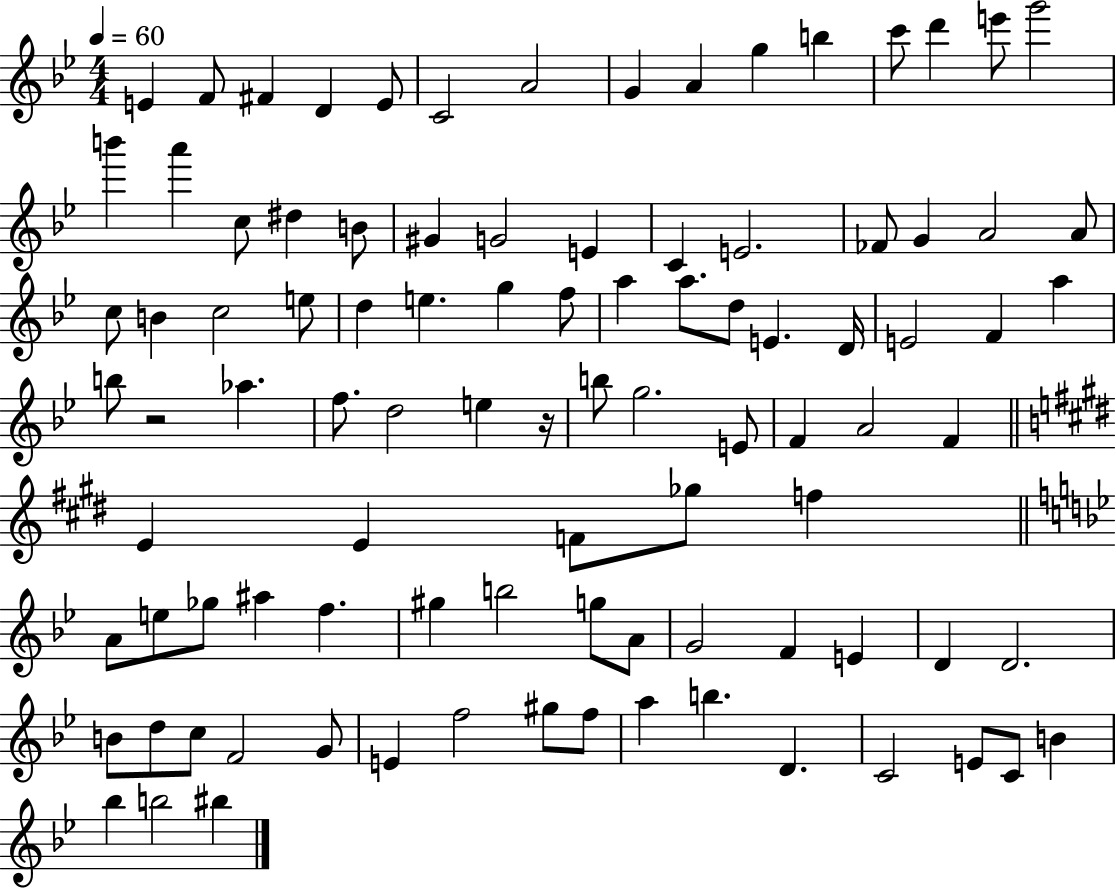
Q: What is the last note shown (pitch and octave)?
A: B#5